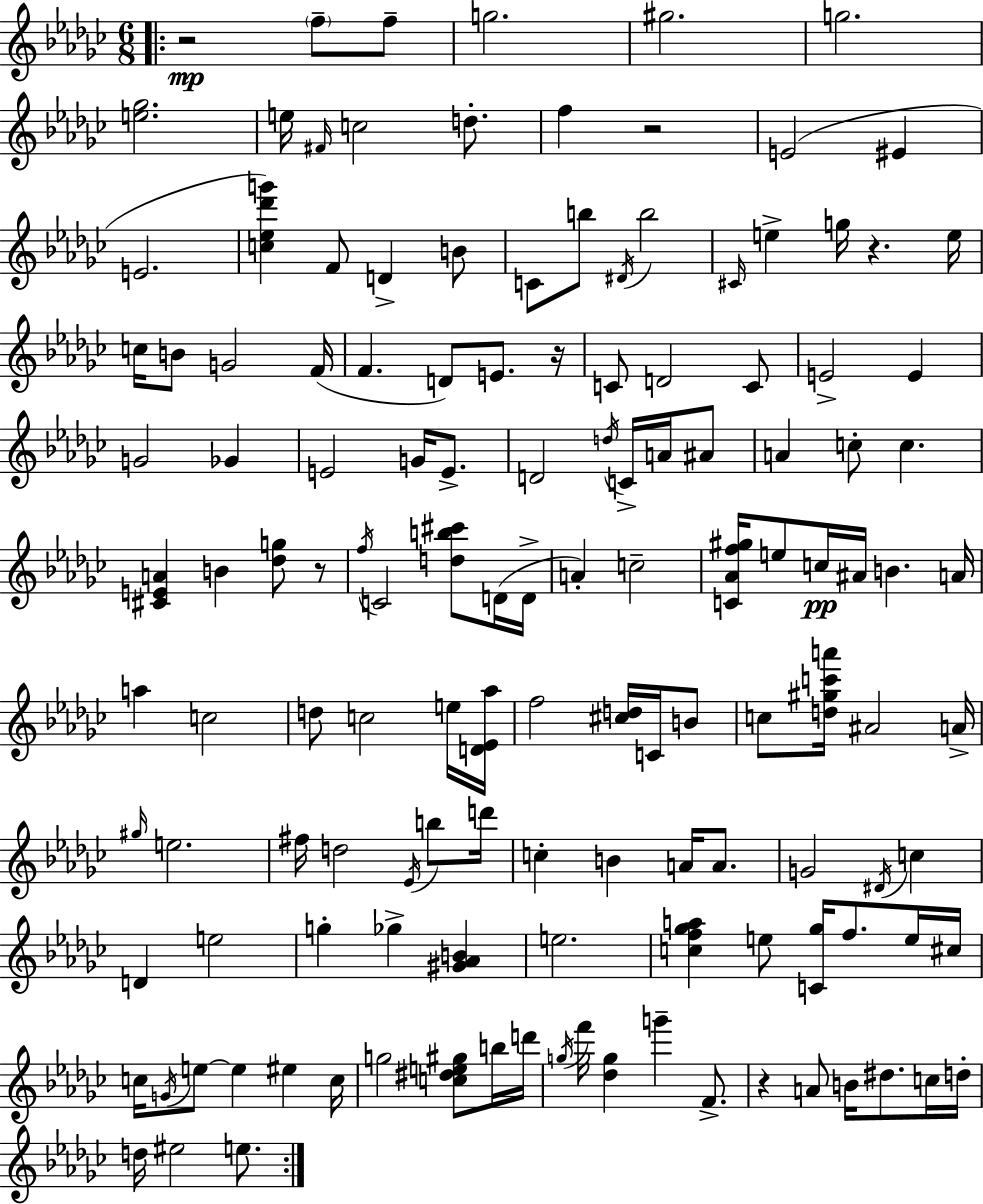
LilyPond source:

{
  \clef treble
  \numericTimeSignature
  \time 6/8
  \key ees \minor
  \repeat volta 2 { \bar ".|:" r2\mp \parenthesize f''8-- f''8-- | g''2. | gis''2. | g''2. | \break <e'' ges''>2. | e''16 \grace { fis'16 } c''2 d''8.-. | f''4 r2 | e'2( eis'4 | \break e'2. | <c'' ees'' des''' g'''>4) f'8 d'4-> b'8 | c'8 b''8 \acciaccatura { dis'16 } b''2 | \grace { cis'16 } e''4-> g''16 r4. e''16 | \break c''16 b'8 g'2 f'16( | f'4. d'8) e'8. r16 | c'8 d'2 c'8 | e'2-> e'4 | \break g'2 ges'4 | e'2 g'16 e'8.-> | d'2 \acciaccatura { d''16 } c'16-> a'16 ais'8 | a'4 c''8-. c''4. | \break <cis' e' a'>4 b'4 <des'' g''>8 r8 | \acciaccatura { f''16 } c'2 <d'' b'' cis'''>8 d'16( d'16-> | a'4-.) c''2-- | <c' aes' f'' gis''>16 e''8 c''16\pp ais'16 b'4. a'16 | \break a''4 c''2 | d''8 c''2 e''16 <d' ees' aes''>16 | f''2 <cis'' d''>16 c'16 b'8 | c''8 <d'' gis'' c''' a'''>16 ais'2 a'16-> | \break \grace { gis''16 } e''2. | fis''16 d''2 \acciaccatura { ees'16 } b''8 d'''16 | c''4-. b'4 a'16 a'8. | g'2 \acciaccatura { dis'16 } c''4 | \break d'4 e''2 | g''4-. ges''4-> <gis' aes' b'>4 | e''2. | <c'' f'' ges'' a''>4 e''8 <c' ges''>16 f''8. e''16 cis''16 | \break c''16 \acciaccatura { g'16 } e''8~ e''4 eis''4 c''16 | g''2 <c'' dis'' e'' gis''>8 b''16 d'''16 | \acciaccatura { g''16 } f'''16 <des'' g''>4 g'''4-- f'8.-> | r4 a'8 b'16 dis''8. c''16 d''16-. | \break d''16 eis''2 e''8. | }
}